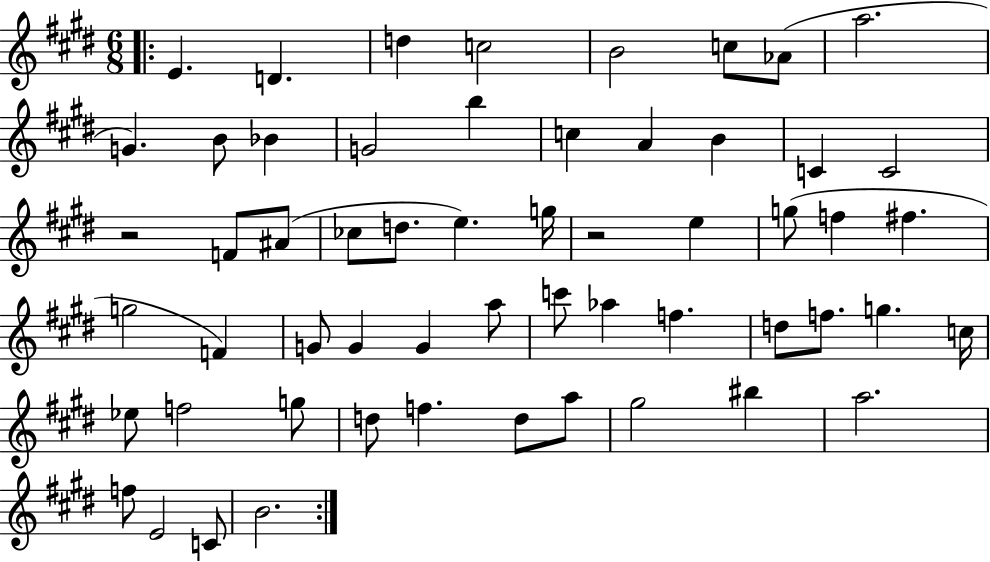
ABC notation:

X:1
T:
M:6/8
L:1/8
K:E
|: E3 =D3 | =d2 =c4 | B4 =c (_A | a6 |
=G3) B _B2 | =G4 b2 | =c2 A2 B2 | =C2 =C4 |
z4 =F (^A | _c =d3/2 e3) =g/2 | z4 e2 | (=g =f2 ^f3 |
=g4 =F2) | =G =G2 =G2 a | =c' _a2 =f3 | =d =f3/2 =g3 =c/2 |
_e =f4 =g | =d =f3 =d a | g4 ^b2 | a6 |
=f E4 =C | B6 :|